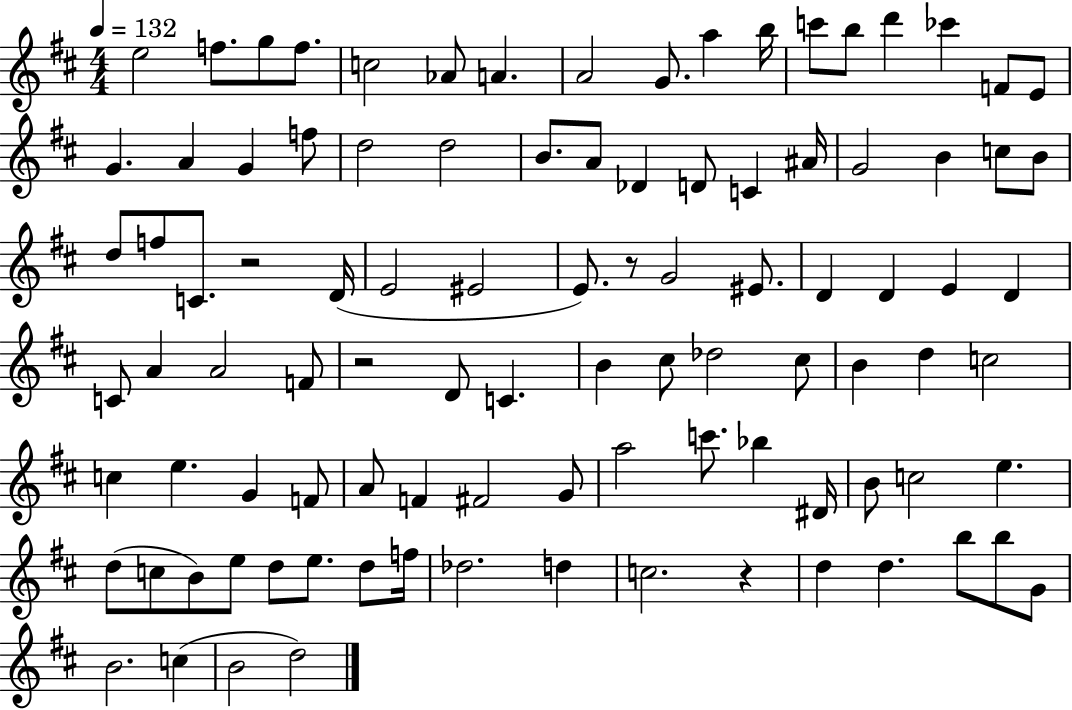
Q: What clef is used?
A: treble